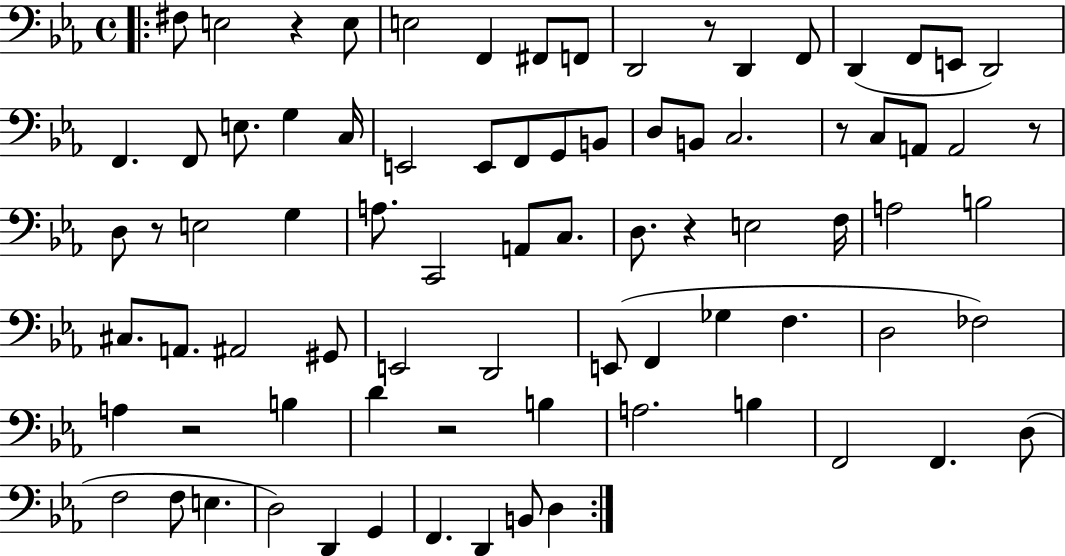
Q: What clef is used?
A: bass